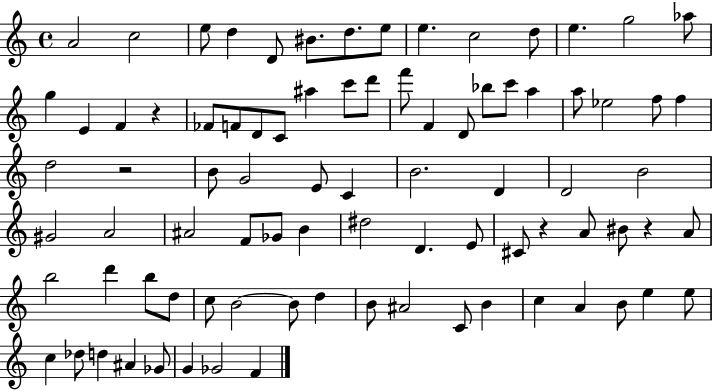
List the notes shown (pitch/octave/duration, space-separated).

A4/h C5/h E5/e D5/q D4/e B#4/e. D5/e. E5/e E5/q. C5/h D5/e E5/q. G5/h Ab5/e G5/q E4/q F4/q R/q Fb4/e F4/e D4/e C4/e A#5/q C6/e D6/e F6/e F4/q D4/e Bb5/e C6/e A5/q A5/e Eb5/h F5/e F5/q D5/h R/h B4/e G4/h E4/e C4/q B4/h. D4/q D4/h B4/h G#4/h A4/h A#4/h F4/e Gb4/e B4/q D#5/h D4/q. E4/e C#4/e R/q A4/e B#4/e R/q A4/e B5/h D6/q B5/e D5/e C5/e B4/h B4/e D5/q B4/e A#4/h C4/e B4/q C5/q A4/q B4/e E5/q E5/e C5/q Db5/e D5/q A#4/q Gb4/e G4/q Gb4/h F4/q